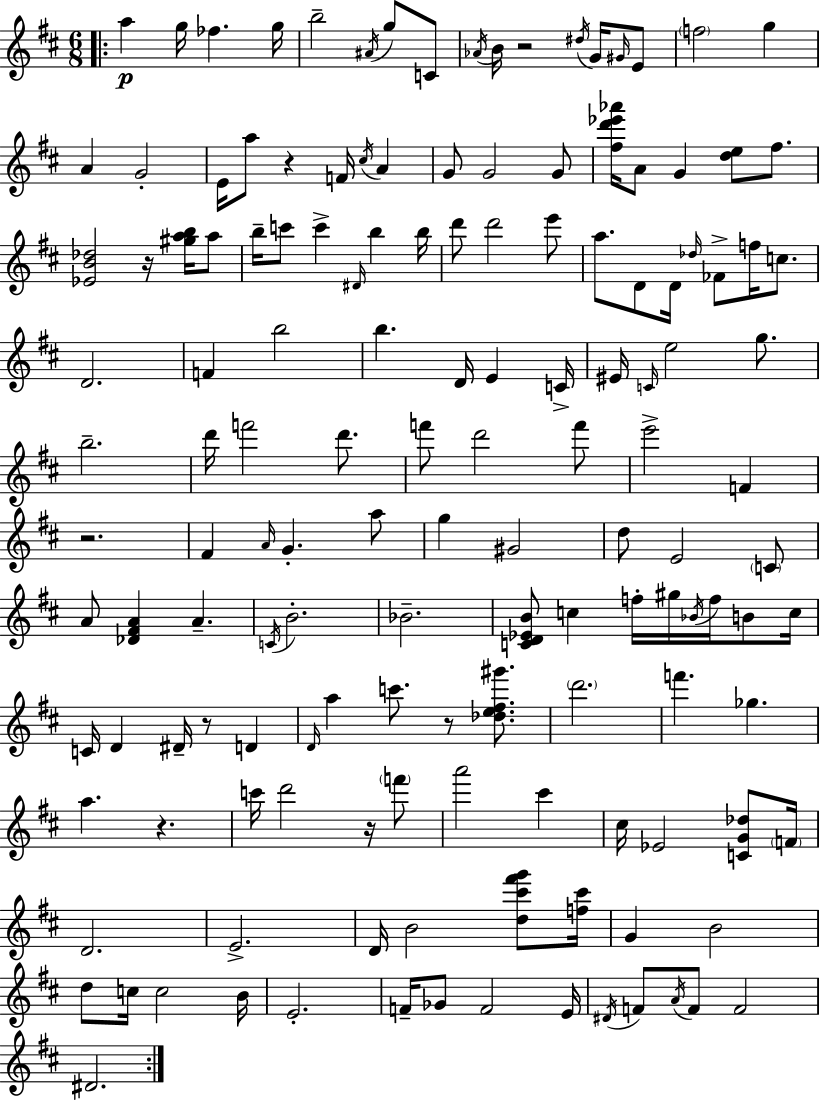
A5/q G5/s Fb5/q. G5/s B5/h {A#4/s} G5/e C4/e {Ab4/s} B4/s R/h {D#5/s} G4/s {G#4/s} E4/e F5/h G5/q A4/q G4/h E4/s A5/e R/q F4/s {C#5/s} A4/q G4/e G4/h G4/e [F#5,D6,Eb6,Ab6]/s A4/e G4/q [D5,E5]/e F#5/e. [Eb4,B4,Db5]/h R/s [G#5,A5,B5]/s A5/e B5/s C6/e C6/q {D#4/s} B5/q B5/s D6/e D6/h E6/e A5/e. D4/e D4/s {Db5/s} Fb4/e F5/s C5/e. D4/h. F4/q B5/h B5/q. D4/s E4/q C4/s E#4/s {C4/s} E5/h G5/e. B5/h. D6/s F6/h D6/e. F6/e D6/h F6/e E6/h F4/q R/h. F#4/q {A4/s} G4/q. A5/e G5/q G#4/h D5/e E4/h C4/e A4/e [Db4,F#4,A4]/q A4/q. {C4/s} B4/h. Bb4/h. [C4,D4,Eb4,B4]/e C5/q F5/s G#5/s {Bb4/s} F5/s B4/e C5/s C4/s D4/q D#4/s R/e D4/q {D4/s} A5/q C6/e. R/e [Db5,E5,F#5,G#6]/e. D6/h. F6/q. Gb5/q. A5/q. R/q. C6/s D6/h R/s F6/e A6/h C#6/q C#5/s Eb4/h [C4,G4,Db5]/e F4/s D4/h. E4/h. D4/s B4/h [D5,C#6,F#6,G6]/e [F5,C#6]/s G4/q B4/h D5/e C5/s C5/h B4/s E4/h. F4/s Gb4/e F4/h E4/s {D#4/s} F4/e {A4/s} F4/e F4/h D#4/h.